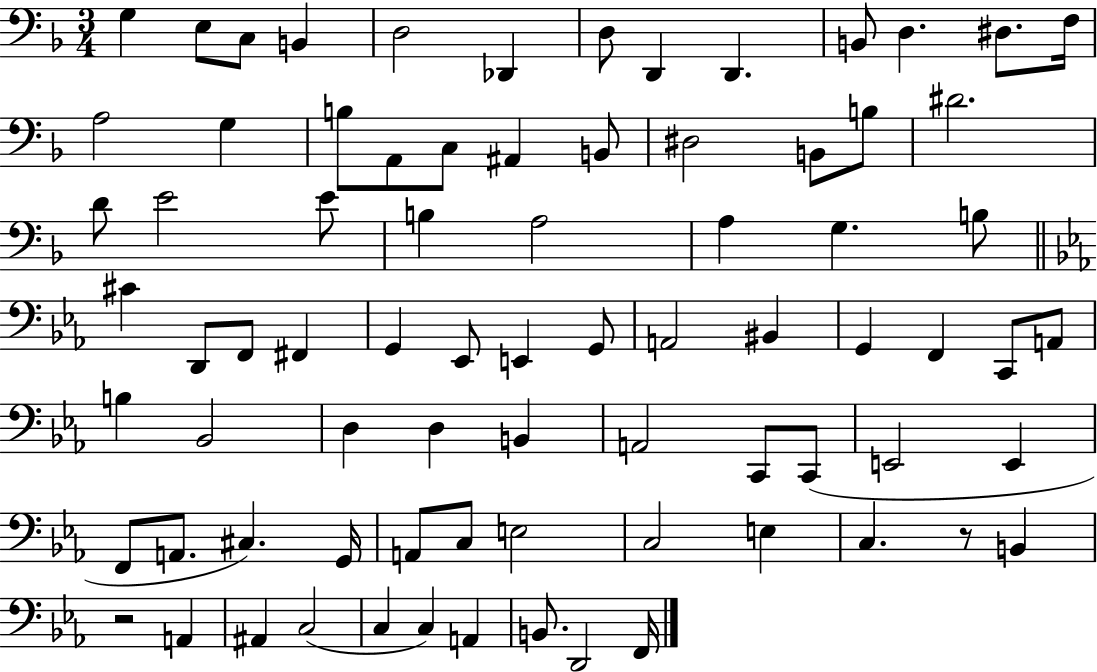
X:1
T:
M:3/4
L:1/8
K:F clef=bass
G,2 E, C, =B,,2 | D,4 _D,,2 | D, D,,2 D,,3 | =B,, D,3 ^D,3/2 F,/2 |
A,4 G,2 | =B, A,, C, ^A,,2 =B,, | ^D,4 =B,, =B, | ^D6 |
D E4 E | =B,2 A,4 | A,2 G,3 =B, ||
K:Cm clef=bass
^C2 D,, F,, ^F,,2 | G,,2 E,, =E,,2 G,, | =A,,4 ^B,,2 | G,,2 F,,2 C,, =A,, |
=B,2 _B,,4 | D,2 D,2 =B,,2 | =A,,4 C,, (C,, | =E,,4 =E,,2 |
F,, =A,,3/2 ^C,3) G,,/2 | =A,, C, =E,4 | C,4 =E,2 | C,3 z =B,,2 |
z4 =A,,2 | ^A,,2 (C,4 | C,2 C,2) =A,,2 | =B,,3/2 D,,4 F,,/2 |]